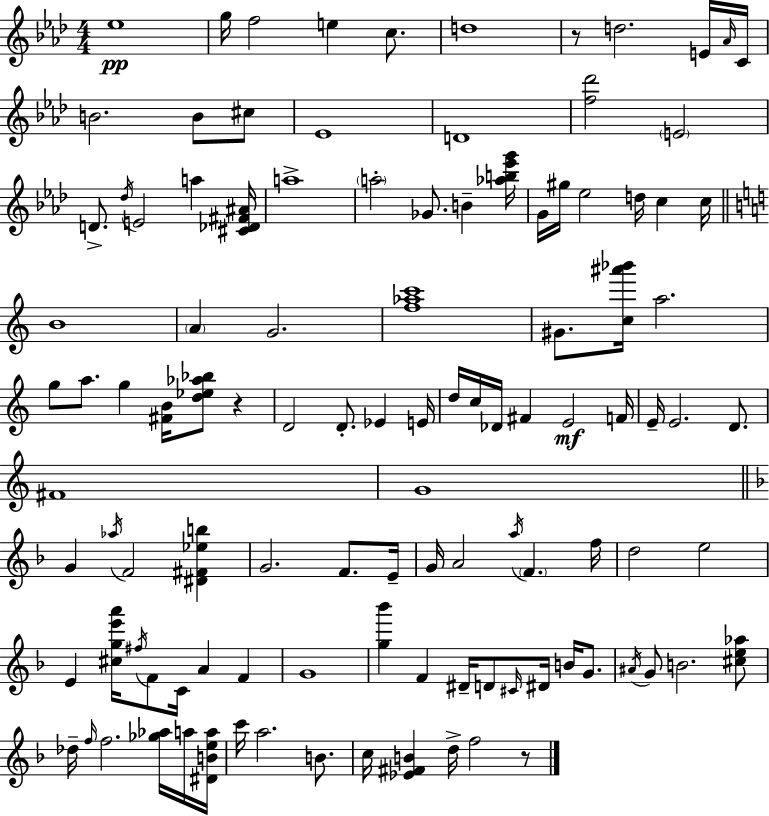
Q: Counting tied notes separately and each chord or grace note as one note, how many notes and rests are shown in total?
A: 110